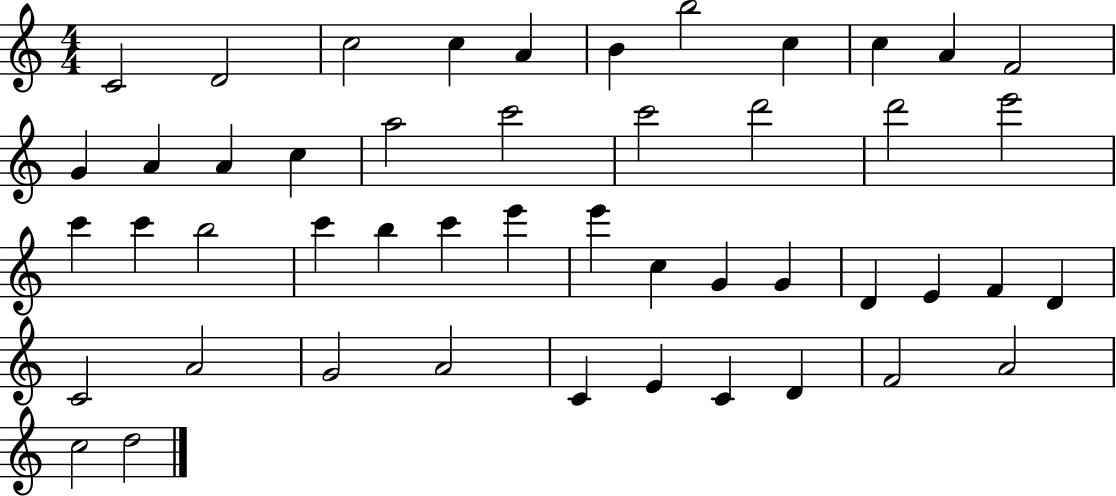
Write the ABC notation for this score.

X:1
T:
M:4/4
L:1/8
K:C
C4 D4 | c4 c2 A2 | B2 b4 c2 | c2 A2 F4 |
G2 A2 A2 c2 | a4 c'4 | c'4 d'4 | d'4 e'4 |
c'2 c'2 b4 | c'2 b2 c'2 e'2 | e'2 c2 G2 G2 | D2 E2 F2 D2 |
C4 A4 | G4 A4 | C2 E2 C2 D2 | F4 A4 |
c4 d4 |]